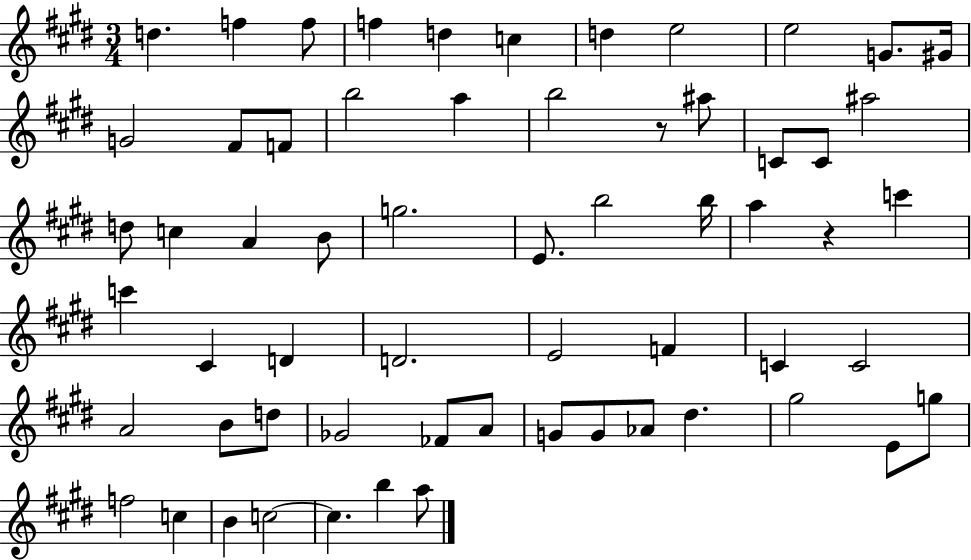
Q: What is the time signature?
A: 3/4